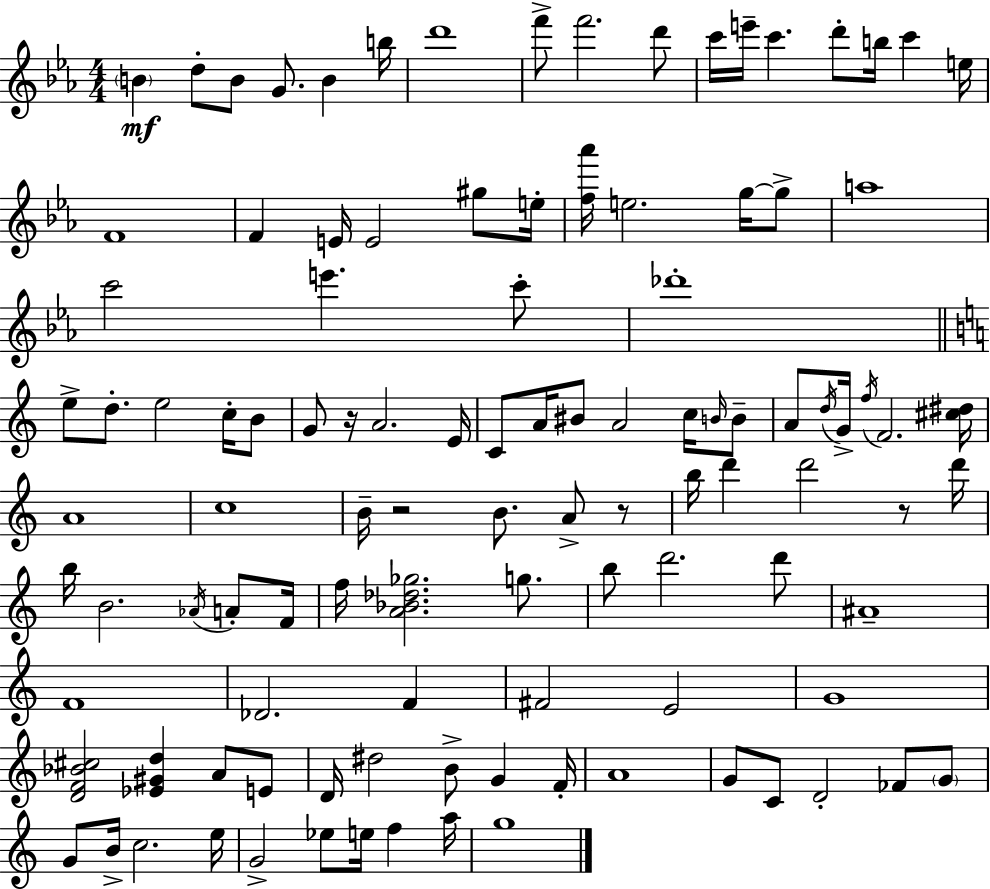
{
  \clef treble
  \numericTimeSignature
  \time 4/4
  \key c \minor
  \parenthesize b'4\mf d''8-. b'8 g'8. b'4 b''16 | d'''1 | f'''8-> f'''2. d'''8 | c'''16 e'''16-- c'''4. d'''8-. b''16 c'''4 e''16 | \break f'1 | f'4 e'16 e'2 gis''8 e''16-. | <f'' aes'''>16 e''2. g''16~ g''8-> | a''1 | \break c'''2 e'''4. c'''8-. | des'''1-. | \bar "||" \break \key c \major e''8-> d''8.-. e''2 c''16-. b'8 | g'8 r16 a'2. e'16 | c'8 a'16 bis'8 a'2 c''16 \grace { b'16 } b'8-- | a'8 \acciaccatura { d''16 } g'16-> \acciaccatura { f''16 } f'2. <cis'' dis''>16 | \break a'1 | c''1 | b'16-- r2 b'8. a'8-> r8 | b''16 d'''4 d'''2 r8 d'''16 | \break b''16 b'2. \acciaccatura { aes'16 } a'8-. f'16 | f''16 <a' bes' des'' ges''>2. g''8. | b''8 d'''2. d'''8 | ais'1-- | \break f'1 | des'2. f'4 | fis'2 e'2 | g'1 | \break <d' f' bes' cis''>2 <ees' gis' d''>4 a'8 e'8 | d'16 dis''2 b'8-> g'4 f'16-. | a'1 | g'8 c'8 d'2-. fes'8 \parenthesize g'8 | \break g'8 b'16-> c''2. e''16 | g'2-> ees''8 e''16 f''4 a''16 | g''1 | \bar "|."
}